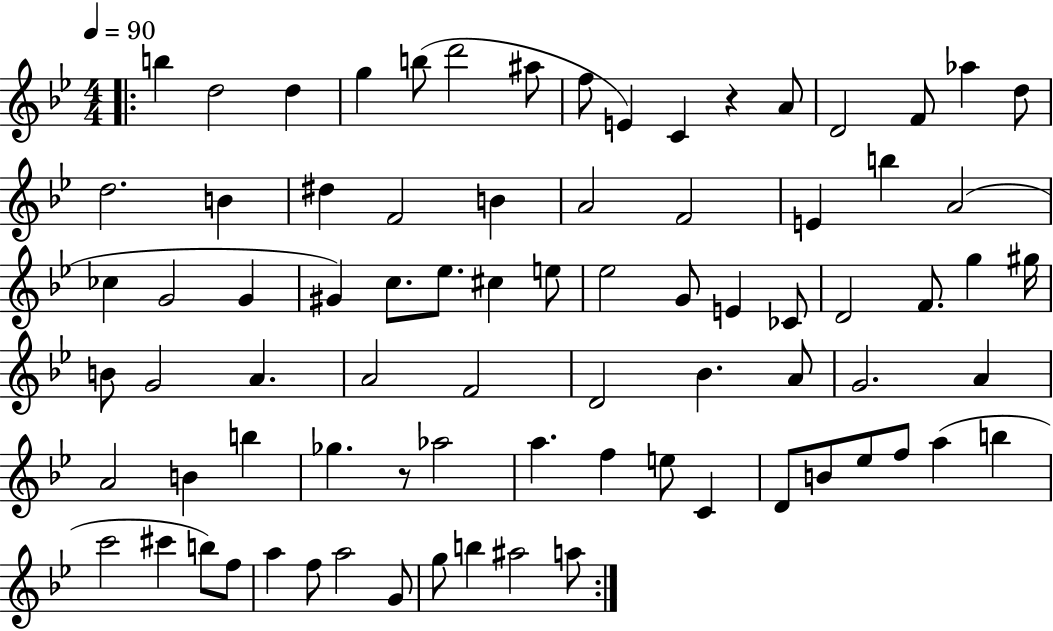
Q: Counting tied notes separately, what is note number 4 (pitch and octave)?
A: G5